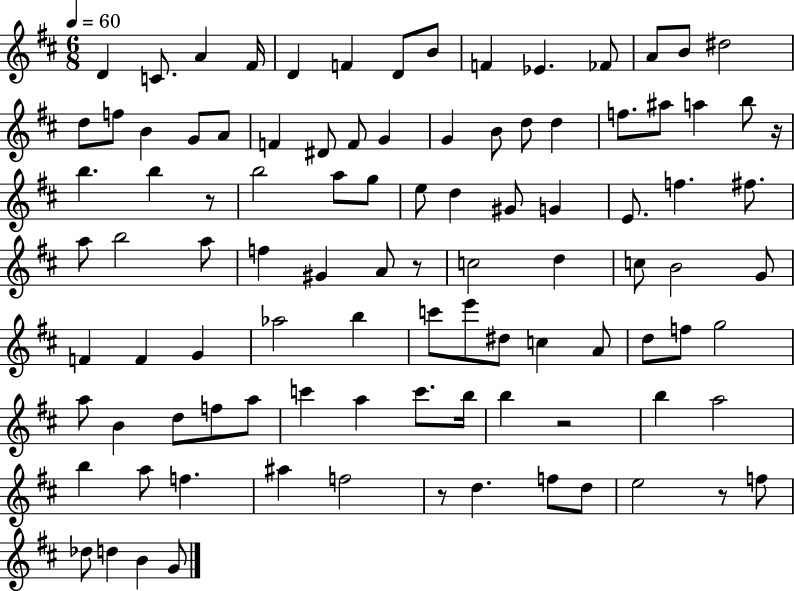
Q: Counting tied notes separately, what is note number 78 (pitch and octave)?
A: B5